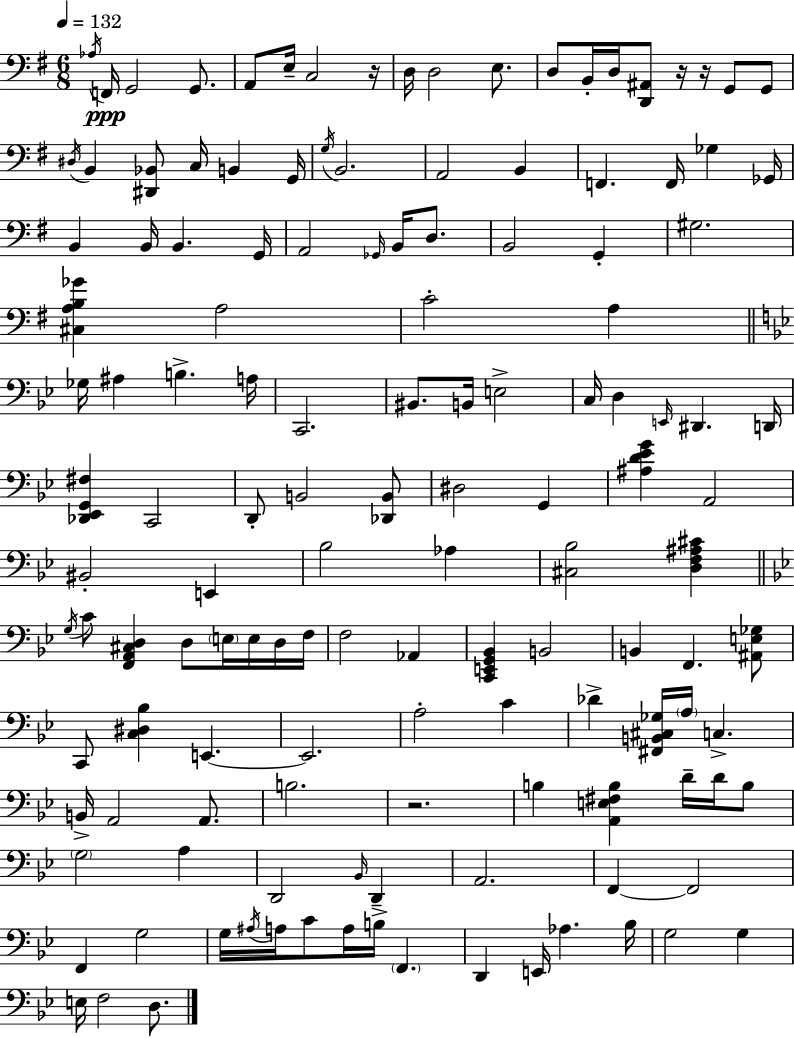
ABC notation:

X:1
T:
M:6/8
L:1/8
Q:1/4=132
K:Em clef=bass
{/_A,/2} !ppp!=F,,/2 G,,4 G,,3/2 | A,, !tenuto!E,/2 C,4 z/2 | D,/2 D,4 E,3/2 | D, .B,,/2 D,/2 [D,,^A,,] z/2 z/2 G,, G,, |
{/^D,/2} B,,2 [^D,,_B,,] C,/2 =B,,2 G,,/2 | {/G,/2} B,,6 | A,,4 B,,2 | =F,,3 =F,,/2 _G,2 _G,,/2 |
B,,2 B,,/2 B,,3 G,,/2 | A,,4 {_G,,/2} B,,/2 D,3/2 | B,,4 .G,,2 | ^G,6 |
[^C,A,B,_G]2 A,4 | .C4 A,2 ||
K:Gm clef=bass
_G,/2 ^A,2 !accent!=B,3 =A,/2 | C,,6 | ^B,,3/2 =B,,/2 !accent!=E,4 | C,/2 D,2 {=E,,/2} ^D,,3 =D,,/2 |
[_D,,E,,G,,^F,]2 C,,4 | .D,, =B,,4 [_D,,=B,,] | ^D,4 G,,2 | [^A,DEG]2 =A,,4 |
.^B,,4 =E,,2 | B,4 _A,2 | [^C,B,]4 [D,F,^A,^C]2 ||
K:Gm clef=bass
{/G,/2} C [F,,A,,^C,D,]2 D, =E,/2 =E,/2 D,/2 F,/2 | F,4 _A,,2 | [C,,=E,,G,,B,,]2 =B,,4 | =B,,2 F,,3 [^A,,=E,_G,] |
C,, [C,^D,B,]2 =E,,3- | =E,,6 | .A,4 C2 | !accent!_D2 [^F,,=B,,^C,_G,]/2 A,/2 !accent!=C,3 |
!accent!=B,,/2 A,,4 A,,3/2 | =B,6 | z6 | =B,2 [A,,=E,^F,=B,]2 !tenuto!D/2 D/2 =B, |
G,4 A,2 | D,,4 {B,,/2} !tenuto!D,,2 | A,,6 | F,,2- F,,4 |
F,,2 G,4 | G,/2 {/^A,/2} =A,/2 C =A,/2 !accent!=B,/2 F,,3 | D,,2 =E,,/2 _A,3 B,/2 | G,4 G,2 |
=E,/2 F,4 D,3/2 |]